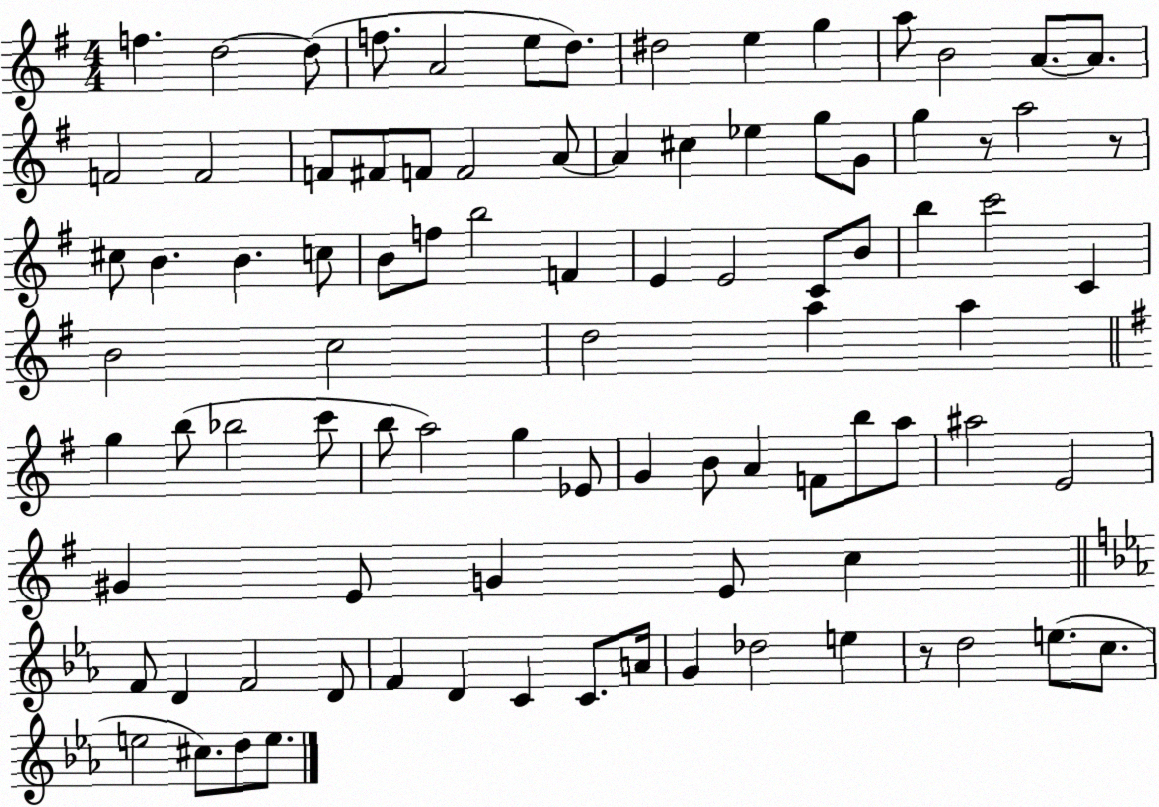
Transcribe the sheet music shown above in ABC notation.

X:1
T:
M:4/4
L:1/8
K:G
=f3 d4- (d | =f3/2 A4 e d3/2) | ^d4 e2 g2 | a B4 A3/2- A3/2 |
=F4 =F4 | =F ^F =F =F4 A- | A2 ^c2 _e2 g G | g2 z a4 z |
^c B3 B3 =c | B =f b4 =F2 | E2 E4 C B | b2 c'4 C2 |
B4 c4 | d4 a2 a2 ||
K:G
g2 (b _b4 c' | b a4) g2 _E | G2 B A2 =F b a | ^a4 E4 |
^G2 E =G2 E c2 ||
K:Eb
F D2 F4 D | F2 D2 C2 C3/2 =A/2 | G2 _d4 =e2 | z d4 (=e3/2 c3/2 |
=e4 ^c3/2) d =e3/2 |]